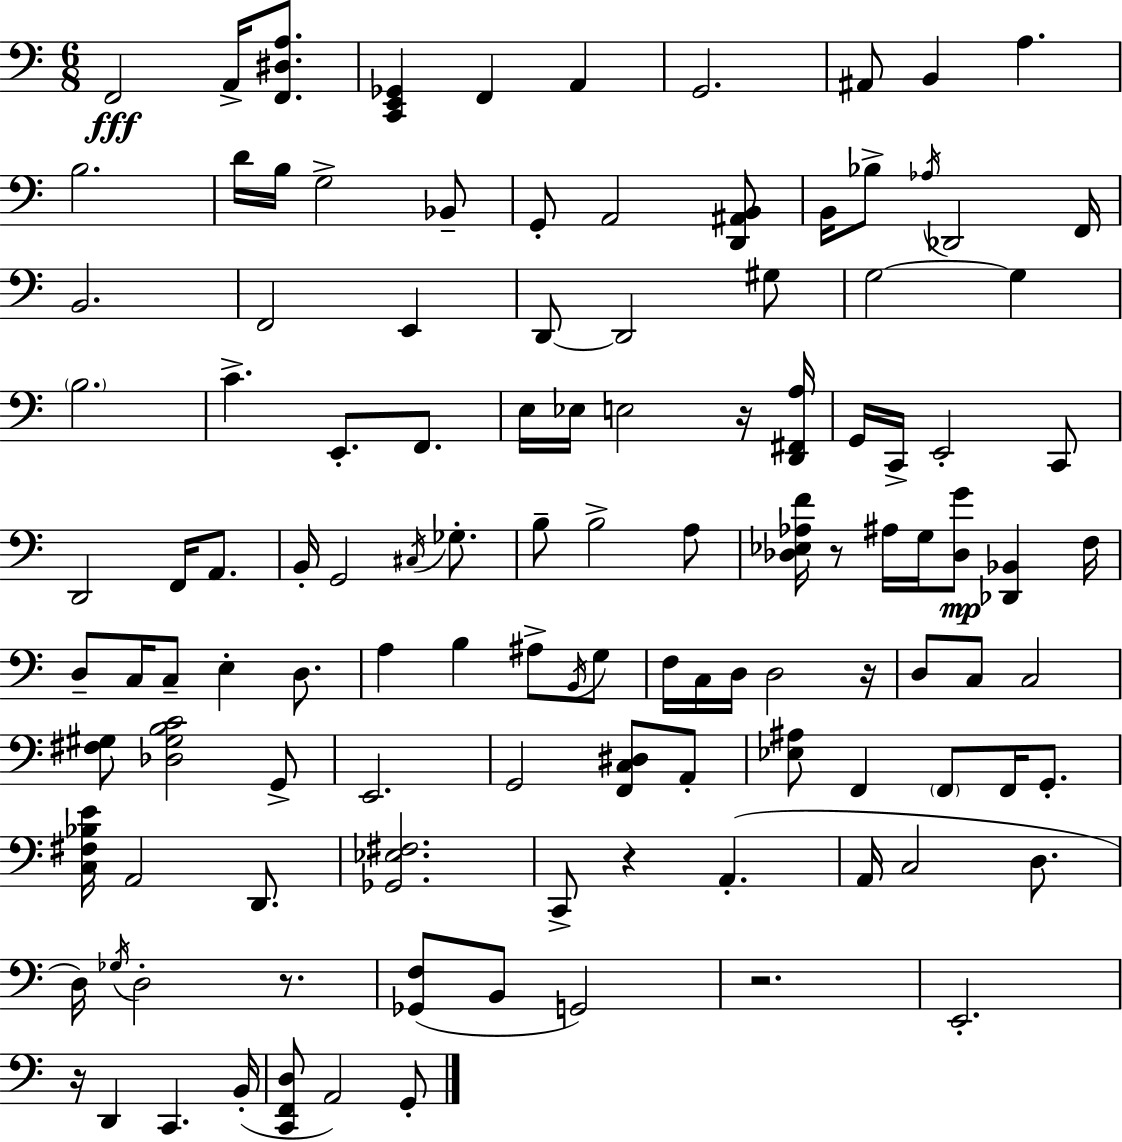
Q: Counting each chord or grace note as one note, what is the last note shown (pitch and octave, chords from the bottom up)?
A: G2